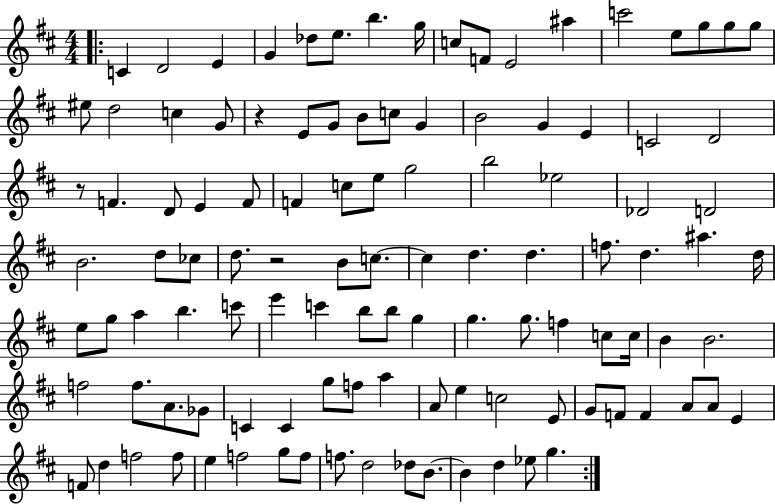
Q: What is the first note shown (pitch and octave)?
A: C4